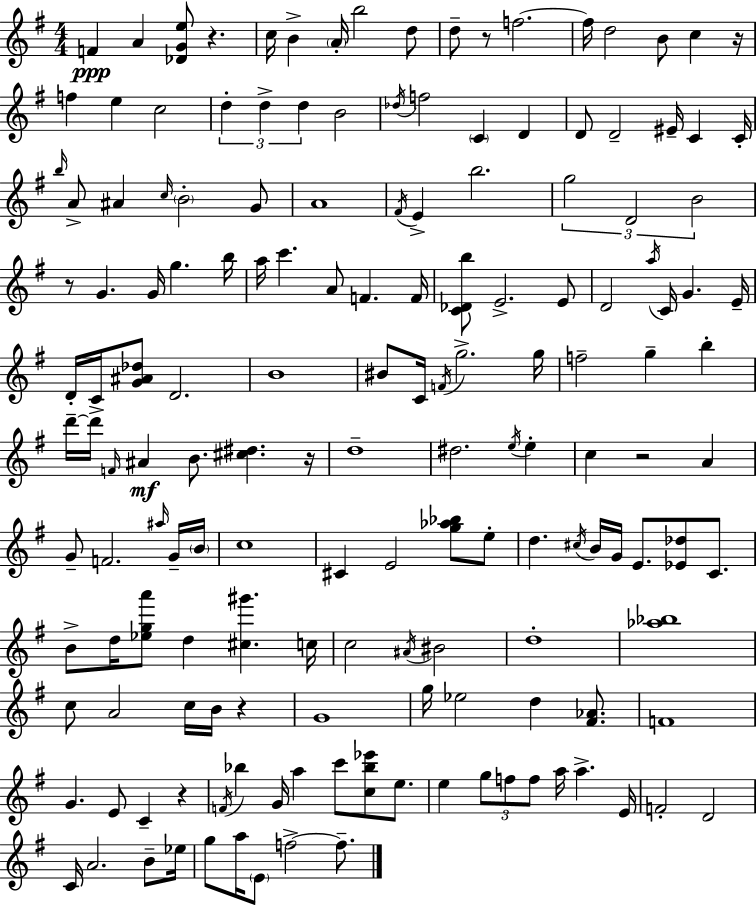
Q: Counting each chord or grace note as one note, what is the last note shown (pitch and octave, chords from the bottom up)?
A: F5